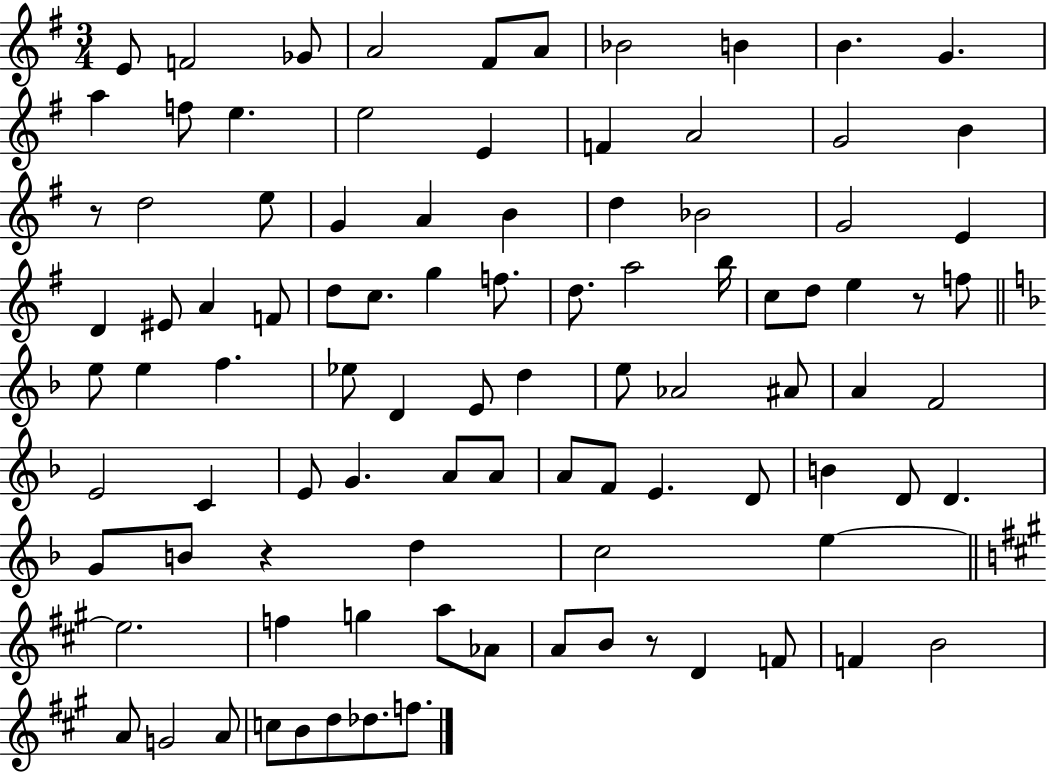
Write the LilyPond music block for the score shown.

{
  \clef treble
  \numericTimeSignature
  \time 3/4
  \key g \major
  e'8 f'2 ges'8 | a'2 fis'8 a'8 | bes'2 b'4 | b'4. g'4. | \break a''4 f''8 e''4. | e''2 e'4 | f'4 a'2 | g'2 b'4 | \break r8 d''2 e''8 | g'4 a'4 b'4 | d''4 bes'2 | g'2 e'4 | \break d'4 eis'8 a'4 f'8 | d''8 c''8. g''4 f''8. | d''8. a''2 b''16 | c''8 d''8 e''4 r8 f''8 | \break \bar "||" \break \key f \major e''8 e''4 f''4. | ees''8 d'4 e'8 d''4 | e''8 aes'2 ais'8 | a'4 f'2 | \break e'2 c'4 | e'8 g'4. a'8 a'8 | a'8 f'8 e'4. d'8 | b'4 d'8 d'4. | \break g'8 b'8 r4 d''4 | c''2 e''4~ | \bar "||" \break \key a \major e''2. | f''4 g''4 a''8 aes'8 | a'8 b'8 r8 d'4 f'8 | f'4 b'2 | \break a'8 g'2 a'8 | c''8 b'8 d''8 des''8. f''8. | \bar "|."
}